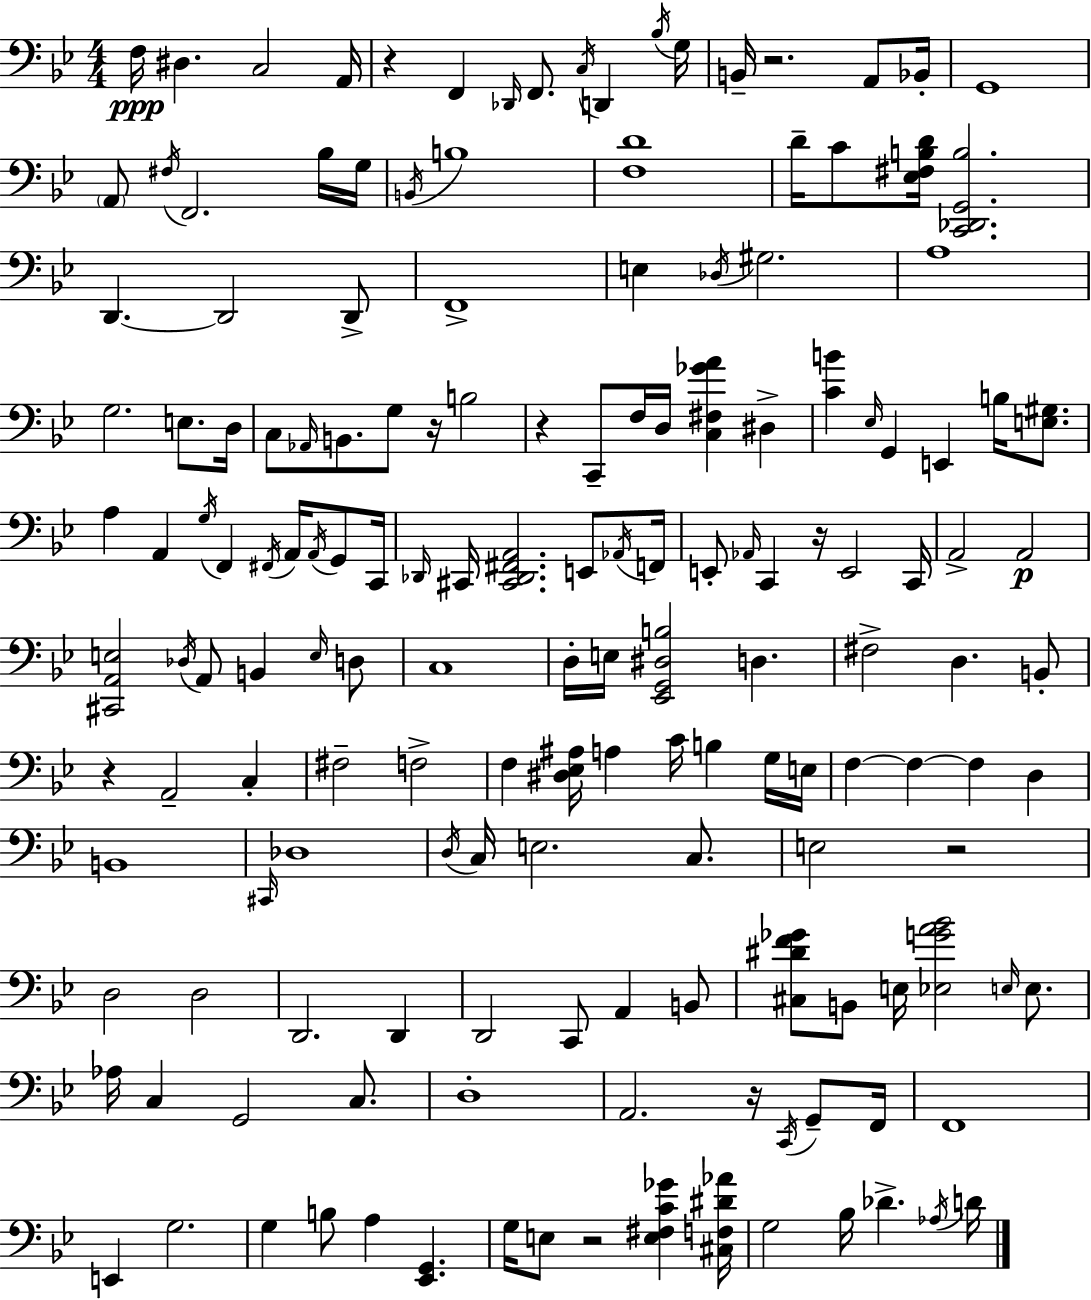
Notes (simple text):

F3/s D#3/q. C3/h A2/s R/q F2/q {Db2/s} F2/e. {C3/s} D2/q {Bb3/s} G3/s B2/s R/h. A2/e Bb2/s G2/w A2/e {F#3/s} F2/h. Bb3/s G3/s {B2/s} B3/w [F3,D4]/w D4/s C4/e [Eb3,F#3,B3,D4]/s [C2,Db2,G2,B3]/h. D2/q. D2/h D2/e F2/w E3/q {Db3/s} G#3/h. A3/w G3/h. E3/e. D3/s C3/e {Ab2/s} B2/e. G3/e R/s B3/h R/q C2/e F3/s D3/s [C3,F#3,Gb4,A4]/q D#3/q [C4,B4]/q {Eb3/s} G2/q E2/q B3/s [E3,G#3]/e. A3/q A2/q {G3/s} F2/q {F#2/s} A2/s {A2/s} G2/e C2/s {Db2/s} C#2/s [C#2,Db2,F#2,A2]/h. E2/e {Ab2/s} F2/s E2/e {Ab2/s} C2/q R/s E2/h C2/s A2/h A2/h [C#2,A2,E3]/h {Db3/s} A2/e B2/q {E3/s} D3/e C3/w D3/s E3/s [Eb2,G2,D#3,B3]/h D3/q. F#3/h D3/q. B2/e R/q A2/h C3/q F#3/h F3/h F3/q [D#3,Eb3,A#3]/s A3/q C4/s B3/q G3/s E3/s F3/q F3/q F3/q D3/q B2/w {C#2/s} Db3/w {D3/s} C3/s E3/h. C3/e. E3/h R/h D3/h D3/h D2/h. D2/q D2/h C2/e A2/q B2/e [C#3,D#4,F4,Gb4]/e B2/e E3/s [Eb3,G4,A4,Bb4]/h {E3/s} E3/e. Ab3/s C3/q G2/h C3/e. D3/w A2/h. R/s {C2/s} G2/e F2/s F2/w E2/q G3/h. G3/q B3/e A3/q [Eb2,G2]/q. G3/s E3/e R/h [E3,F#3,C4,Gb4]/q [C#3,F3,D#4,Ab4]/s G3/h Bb3/s Db4/q. {Ab3/s} D4/s